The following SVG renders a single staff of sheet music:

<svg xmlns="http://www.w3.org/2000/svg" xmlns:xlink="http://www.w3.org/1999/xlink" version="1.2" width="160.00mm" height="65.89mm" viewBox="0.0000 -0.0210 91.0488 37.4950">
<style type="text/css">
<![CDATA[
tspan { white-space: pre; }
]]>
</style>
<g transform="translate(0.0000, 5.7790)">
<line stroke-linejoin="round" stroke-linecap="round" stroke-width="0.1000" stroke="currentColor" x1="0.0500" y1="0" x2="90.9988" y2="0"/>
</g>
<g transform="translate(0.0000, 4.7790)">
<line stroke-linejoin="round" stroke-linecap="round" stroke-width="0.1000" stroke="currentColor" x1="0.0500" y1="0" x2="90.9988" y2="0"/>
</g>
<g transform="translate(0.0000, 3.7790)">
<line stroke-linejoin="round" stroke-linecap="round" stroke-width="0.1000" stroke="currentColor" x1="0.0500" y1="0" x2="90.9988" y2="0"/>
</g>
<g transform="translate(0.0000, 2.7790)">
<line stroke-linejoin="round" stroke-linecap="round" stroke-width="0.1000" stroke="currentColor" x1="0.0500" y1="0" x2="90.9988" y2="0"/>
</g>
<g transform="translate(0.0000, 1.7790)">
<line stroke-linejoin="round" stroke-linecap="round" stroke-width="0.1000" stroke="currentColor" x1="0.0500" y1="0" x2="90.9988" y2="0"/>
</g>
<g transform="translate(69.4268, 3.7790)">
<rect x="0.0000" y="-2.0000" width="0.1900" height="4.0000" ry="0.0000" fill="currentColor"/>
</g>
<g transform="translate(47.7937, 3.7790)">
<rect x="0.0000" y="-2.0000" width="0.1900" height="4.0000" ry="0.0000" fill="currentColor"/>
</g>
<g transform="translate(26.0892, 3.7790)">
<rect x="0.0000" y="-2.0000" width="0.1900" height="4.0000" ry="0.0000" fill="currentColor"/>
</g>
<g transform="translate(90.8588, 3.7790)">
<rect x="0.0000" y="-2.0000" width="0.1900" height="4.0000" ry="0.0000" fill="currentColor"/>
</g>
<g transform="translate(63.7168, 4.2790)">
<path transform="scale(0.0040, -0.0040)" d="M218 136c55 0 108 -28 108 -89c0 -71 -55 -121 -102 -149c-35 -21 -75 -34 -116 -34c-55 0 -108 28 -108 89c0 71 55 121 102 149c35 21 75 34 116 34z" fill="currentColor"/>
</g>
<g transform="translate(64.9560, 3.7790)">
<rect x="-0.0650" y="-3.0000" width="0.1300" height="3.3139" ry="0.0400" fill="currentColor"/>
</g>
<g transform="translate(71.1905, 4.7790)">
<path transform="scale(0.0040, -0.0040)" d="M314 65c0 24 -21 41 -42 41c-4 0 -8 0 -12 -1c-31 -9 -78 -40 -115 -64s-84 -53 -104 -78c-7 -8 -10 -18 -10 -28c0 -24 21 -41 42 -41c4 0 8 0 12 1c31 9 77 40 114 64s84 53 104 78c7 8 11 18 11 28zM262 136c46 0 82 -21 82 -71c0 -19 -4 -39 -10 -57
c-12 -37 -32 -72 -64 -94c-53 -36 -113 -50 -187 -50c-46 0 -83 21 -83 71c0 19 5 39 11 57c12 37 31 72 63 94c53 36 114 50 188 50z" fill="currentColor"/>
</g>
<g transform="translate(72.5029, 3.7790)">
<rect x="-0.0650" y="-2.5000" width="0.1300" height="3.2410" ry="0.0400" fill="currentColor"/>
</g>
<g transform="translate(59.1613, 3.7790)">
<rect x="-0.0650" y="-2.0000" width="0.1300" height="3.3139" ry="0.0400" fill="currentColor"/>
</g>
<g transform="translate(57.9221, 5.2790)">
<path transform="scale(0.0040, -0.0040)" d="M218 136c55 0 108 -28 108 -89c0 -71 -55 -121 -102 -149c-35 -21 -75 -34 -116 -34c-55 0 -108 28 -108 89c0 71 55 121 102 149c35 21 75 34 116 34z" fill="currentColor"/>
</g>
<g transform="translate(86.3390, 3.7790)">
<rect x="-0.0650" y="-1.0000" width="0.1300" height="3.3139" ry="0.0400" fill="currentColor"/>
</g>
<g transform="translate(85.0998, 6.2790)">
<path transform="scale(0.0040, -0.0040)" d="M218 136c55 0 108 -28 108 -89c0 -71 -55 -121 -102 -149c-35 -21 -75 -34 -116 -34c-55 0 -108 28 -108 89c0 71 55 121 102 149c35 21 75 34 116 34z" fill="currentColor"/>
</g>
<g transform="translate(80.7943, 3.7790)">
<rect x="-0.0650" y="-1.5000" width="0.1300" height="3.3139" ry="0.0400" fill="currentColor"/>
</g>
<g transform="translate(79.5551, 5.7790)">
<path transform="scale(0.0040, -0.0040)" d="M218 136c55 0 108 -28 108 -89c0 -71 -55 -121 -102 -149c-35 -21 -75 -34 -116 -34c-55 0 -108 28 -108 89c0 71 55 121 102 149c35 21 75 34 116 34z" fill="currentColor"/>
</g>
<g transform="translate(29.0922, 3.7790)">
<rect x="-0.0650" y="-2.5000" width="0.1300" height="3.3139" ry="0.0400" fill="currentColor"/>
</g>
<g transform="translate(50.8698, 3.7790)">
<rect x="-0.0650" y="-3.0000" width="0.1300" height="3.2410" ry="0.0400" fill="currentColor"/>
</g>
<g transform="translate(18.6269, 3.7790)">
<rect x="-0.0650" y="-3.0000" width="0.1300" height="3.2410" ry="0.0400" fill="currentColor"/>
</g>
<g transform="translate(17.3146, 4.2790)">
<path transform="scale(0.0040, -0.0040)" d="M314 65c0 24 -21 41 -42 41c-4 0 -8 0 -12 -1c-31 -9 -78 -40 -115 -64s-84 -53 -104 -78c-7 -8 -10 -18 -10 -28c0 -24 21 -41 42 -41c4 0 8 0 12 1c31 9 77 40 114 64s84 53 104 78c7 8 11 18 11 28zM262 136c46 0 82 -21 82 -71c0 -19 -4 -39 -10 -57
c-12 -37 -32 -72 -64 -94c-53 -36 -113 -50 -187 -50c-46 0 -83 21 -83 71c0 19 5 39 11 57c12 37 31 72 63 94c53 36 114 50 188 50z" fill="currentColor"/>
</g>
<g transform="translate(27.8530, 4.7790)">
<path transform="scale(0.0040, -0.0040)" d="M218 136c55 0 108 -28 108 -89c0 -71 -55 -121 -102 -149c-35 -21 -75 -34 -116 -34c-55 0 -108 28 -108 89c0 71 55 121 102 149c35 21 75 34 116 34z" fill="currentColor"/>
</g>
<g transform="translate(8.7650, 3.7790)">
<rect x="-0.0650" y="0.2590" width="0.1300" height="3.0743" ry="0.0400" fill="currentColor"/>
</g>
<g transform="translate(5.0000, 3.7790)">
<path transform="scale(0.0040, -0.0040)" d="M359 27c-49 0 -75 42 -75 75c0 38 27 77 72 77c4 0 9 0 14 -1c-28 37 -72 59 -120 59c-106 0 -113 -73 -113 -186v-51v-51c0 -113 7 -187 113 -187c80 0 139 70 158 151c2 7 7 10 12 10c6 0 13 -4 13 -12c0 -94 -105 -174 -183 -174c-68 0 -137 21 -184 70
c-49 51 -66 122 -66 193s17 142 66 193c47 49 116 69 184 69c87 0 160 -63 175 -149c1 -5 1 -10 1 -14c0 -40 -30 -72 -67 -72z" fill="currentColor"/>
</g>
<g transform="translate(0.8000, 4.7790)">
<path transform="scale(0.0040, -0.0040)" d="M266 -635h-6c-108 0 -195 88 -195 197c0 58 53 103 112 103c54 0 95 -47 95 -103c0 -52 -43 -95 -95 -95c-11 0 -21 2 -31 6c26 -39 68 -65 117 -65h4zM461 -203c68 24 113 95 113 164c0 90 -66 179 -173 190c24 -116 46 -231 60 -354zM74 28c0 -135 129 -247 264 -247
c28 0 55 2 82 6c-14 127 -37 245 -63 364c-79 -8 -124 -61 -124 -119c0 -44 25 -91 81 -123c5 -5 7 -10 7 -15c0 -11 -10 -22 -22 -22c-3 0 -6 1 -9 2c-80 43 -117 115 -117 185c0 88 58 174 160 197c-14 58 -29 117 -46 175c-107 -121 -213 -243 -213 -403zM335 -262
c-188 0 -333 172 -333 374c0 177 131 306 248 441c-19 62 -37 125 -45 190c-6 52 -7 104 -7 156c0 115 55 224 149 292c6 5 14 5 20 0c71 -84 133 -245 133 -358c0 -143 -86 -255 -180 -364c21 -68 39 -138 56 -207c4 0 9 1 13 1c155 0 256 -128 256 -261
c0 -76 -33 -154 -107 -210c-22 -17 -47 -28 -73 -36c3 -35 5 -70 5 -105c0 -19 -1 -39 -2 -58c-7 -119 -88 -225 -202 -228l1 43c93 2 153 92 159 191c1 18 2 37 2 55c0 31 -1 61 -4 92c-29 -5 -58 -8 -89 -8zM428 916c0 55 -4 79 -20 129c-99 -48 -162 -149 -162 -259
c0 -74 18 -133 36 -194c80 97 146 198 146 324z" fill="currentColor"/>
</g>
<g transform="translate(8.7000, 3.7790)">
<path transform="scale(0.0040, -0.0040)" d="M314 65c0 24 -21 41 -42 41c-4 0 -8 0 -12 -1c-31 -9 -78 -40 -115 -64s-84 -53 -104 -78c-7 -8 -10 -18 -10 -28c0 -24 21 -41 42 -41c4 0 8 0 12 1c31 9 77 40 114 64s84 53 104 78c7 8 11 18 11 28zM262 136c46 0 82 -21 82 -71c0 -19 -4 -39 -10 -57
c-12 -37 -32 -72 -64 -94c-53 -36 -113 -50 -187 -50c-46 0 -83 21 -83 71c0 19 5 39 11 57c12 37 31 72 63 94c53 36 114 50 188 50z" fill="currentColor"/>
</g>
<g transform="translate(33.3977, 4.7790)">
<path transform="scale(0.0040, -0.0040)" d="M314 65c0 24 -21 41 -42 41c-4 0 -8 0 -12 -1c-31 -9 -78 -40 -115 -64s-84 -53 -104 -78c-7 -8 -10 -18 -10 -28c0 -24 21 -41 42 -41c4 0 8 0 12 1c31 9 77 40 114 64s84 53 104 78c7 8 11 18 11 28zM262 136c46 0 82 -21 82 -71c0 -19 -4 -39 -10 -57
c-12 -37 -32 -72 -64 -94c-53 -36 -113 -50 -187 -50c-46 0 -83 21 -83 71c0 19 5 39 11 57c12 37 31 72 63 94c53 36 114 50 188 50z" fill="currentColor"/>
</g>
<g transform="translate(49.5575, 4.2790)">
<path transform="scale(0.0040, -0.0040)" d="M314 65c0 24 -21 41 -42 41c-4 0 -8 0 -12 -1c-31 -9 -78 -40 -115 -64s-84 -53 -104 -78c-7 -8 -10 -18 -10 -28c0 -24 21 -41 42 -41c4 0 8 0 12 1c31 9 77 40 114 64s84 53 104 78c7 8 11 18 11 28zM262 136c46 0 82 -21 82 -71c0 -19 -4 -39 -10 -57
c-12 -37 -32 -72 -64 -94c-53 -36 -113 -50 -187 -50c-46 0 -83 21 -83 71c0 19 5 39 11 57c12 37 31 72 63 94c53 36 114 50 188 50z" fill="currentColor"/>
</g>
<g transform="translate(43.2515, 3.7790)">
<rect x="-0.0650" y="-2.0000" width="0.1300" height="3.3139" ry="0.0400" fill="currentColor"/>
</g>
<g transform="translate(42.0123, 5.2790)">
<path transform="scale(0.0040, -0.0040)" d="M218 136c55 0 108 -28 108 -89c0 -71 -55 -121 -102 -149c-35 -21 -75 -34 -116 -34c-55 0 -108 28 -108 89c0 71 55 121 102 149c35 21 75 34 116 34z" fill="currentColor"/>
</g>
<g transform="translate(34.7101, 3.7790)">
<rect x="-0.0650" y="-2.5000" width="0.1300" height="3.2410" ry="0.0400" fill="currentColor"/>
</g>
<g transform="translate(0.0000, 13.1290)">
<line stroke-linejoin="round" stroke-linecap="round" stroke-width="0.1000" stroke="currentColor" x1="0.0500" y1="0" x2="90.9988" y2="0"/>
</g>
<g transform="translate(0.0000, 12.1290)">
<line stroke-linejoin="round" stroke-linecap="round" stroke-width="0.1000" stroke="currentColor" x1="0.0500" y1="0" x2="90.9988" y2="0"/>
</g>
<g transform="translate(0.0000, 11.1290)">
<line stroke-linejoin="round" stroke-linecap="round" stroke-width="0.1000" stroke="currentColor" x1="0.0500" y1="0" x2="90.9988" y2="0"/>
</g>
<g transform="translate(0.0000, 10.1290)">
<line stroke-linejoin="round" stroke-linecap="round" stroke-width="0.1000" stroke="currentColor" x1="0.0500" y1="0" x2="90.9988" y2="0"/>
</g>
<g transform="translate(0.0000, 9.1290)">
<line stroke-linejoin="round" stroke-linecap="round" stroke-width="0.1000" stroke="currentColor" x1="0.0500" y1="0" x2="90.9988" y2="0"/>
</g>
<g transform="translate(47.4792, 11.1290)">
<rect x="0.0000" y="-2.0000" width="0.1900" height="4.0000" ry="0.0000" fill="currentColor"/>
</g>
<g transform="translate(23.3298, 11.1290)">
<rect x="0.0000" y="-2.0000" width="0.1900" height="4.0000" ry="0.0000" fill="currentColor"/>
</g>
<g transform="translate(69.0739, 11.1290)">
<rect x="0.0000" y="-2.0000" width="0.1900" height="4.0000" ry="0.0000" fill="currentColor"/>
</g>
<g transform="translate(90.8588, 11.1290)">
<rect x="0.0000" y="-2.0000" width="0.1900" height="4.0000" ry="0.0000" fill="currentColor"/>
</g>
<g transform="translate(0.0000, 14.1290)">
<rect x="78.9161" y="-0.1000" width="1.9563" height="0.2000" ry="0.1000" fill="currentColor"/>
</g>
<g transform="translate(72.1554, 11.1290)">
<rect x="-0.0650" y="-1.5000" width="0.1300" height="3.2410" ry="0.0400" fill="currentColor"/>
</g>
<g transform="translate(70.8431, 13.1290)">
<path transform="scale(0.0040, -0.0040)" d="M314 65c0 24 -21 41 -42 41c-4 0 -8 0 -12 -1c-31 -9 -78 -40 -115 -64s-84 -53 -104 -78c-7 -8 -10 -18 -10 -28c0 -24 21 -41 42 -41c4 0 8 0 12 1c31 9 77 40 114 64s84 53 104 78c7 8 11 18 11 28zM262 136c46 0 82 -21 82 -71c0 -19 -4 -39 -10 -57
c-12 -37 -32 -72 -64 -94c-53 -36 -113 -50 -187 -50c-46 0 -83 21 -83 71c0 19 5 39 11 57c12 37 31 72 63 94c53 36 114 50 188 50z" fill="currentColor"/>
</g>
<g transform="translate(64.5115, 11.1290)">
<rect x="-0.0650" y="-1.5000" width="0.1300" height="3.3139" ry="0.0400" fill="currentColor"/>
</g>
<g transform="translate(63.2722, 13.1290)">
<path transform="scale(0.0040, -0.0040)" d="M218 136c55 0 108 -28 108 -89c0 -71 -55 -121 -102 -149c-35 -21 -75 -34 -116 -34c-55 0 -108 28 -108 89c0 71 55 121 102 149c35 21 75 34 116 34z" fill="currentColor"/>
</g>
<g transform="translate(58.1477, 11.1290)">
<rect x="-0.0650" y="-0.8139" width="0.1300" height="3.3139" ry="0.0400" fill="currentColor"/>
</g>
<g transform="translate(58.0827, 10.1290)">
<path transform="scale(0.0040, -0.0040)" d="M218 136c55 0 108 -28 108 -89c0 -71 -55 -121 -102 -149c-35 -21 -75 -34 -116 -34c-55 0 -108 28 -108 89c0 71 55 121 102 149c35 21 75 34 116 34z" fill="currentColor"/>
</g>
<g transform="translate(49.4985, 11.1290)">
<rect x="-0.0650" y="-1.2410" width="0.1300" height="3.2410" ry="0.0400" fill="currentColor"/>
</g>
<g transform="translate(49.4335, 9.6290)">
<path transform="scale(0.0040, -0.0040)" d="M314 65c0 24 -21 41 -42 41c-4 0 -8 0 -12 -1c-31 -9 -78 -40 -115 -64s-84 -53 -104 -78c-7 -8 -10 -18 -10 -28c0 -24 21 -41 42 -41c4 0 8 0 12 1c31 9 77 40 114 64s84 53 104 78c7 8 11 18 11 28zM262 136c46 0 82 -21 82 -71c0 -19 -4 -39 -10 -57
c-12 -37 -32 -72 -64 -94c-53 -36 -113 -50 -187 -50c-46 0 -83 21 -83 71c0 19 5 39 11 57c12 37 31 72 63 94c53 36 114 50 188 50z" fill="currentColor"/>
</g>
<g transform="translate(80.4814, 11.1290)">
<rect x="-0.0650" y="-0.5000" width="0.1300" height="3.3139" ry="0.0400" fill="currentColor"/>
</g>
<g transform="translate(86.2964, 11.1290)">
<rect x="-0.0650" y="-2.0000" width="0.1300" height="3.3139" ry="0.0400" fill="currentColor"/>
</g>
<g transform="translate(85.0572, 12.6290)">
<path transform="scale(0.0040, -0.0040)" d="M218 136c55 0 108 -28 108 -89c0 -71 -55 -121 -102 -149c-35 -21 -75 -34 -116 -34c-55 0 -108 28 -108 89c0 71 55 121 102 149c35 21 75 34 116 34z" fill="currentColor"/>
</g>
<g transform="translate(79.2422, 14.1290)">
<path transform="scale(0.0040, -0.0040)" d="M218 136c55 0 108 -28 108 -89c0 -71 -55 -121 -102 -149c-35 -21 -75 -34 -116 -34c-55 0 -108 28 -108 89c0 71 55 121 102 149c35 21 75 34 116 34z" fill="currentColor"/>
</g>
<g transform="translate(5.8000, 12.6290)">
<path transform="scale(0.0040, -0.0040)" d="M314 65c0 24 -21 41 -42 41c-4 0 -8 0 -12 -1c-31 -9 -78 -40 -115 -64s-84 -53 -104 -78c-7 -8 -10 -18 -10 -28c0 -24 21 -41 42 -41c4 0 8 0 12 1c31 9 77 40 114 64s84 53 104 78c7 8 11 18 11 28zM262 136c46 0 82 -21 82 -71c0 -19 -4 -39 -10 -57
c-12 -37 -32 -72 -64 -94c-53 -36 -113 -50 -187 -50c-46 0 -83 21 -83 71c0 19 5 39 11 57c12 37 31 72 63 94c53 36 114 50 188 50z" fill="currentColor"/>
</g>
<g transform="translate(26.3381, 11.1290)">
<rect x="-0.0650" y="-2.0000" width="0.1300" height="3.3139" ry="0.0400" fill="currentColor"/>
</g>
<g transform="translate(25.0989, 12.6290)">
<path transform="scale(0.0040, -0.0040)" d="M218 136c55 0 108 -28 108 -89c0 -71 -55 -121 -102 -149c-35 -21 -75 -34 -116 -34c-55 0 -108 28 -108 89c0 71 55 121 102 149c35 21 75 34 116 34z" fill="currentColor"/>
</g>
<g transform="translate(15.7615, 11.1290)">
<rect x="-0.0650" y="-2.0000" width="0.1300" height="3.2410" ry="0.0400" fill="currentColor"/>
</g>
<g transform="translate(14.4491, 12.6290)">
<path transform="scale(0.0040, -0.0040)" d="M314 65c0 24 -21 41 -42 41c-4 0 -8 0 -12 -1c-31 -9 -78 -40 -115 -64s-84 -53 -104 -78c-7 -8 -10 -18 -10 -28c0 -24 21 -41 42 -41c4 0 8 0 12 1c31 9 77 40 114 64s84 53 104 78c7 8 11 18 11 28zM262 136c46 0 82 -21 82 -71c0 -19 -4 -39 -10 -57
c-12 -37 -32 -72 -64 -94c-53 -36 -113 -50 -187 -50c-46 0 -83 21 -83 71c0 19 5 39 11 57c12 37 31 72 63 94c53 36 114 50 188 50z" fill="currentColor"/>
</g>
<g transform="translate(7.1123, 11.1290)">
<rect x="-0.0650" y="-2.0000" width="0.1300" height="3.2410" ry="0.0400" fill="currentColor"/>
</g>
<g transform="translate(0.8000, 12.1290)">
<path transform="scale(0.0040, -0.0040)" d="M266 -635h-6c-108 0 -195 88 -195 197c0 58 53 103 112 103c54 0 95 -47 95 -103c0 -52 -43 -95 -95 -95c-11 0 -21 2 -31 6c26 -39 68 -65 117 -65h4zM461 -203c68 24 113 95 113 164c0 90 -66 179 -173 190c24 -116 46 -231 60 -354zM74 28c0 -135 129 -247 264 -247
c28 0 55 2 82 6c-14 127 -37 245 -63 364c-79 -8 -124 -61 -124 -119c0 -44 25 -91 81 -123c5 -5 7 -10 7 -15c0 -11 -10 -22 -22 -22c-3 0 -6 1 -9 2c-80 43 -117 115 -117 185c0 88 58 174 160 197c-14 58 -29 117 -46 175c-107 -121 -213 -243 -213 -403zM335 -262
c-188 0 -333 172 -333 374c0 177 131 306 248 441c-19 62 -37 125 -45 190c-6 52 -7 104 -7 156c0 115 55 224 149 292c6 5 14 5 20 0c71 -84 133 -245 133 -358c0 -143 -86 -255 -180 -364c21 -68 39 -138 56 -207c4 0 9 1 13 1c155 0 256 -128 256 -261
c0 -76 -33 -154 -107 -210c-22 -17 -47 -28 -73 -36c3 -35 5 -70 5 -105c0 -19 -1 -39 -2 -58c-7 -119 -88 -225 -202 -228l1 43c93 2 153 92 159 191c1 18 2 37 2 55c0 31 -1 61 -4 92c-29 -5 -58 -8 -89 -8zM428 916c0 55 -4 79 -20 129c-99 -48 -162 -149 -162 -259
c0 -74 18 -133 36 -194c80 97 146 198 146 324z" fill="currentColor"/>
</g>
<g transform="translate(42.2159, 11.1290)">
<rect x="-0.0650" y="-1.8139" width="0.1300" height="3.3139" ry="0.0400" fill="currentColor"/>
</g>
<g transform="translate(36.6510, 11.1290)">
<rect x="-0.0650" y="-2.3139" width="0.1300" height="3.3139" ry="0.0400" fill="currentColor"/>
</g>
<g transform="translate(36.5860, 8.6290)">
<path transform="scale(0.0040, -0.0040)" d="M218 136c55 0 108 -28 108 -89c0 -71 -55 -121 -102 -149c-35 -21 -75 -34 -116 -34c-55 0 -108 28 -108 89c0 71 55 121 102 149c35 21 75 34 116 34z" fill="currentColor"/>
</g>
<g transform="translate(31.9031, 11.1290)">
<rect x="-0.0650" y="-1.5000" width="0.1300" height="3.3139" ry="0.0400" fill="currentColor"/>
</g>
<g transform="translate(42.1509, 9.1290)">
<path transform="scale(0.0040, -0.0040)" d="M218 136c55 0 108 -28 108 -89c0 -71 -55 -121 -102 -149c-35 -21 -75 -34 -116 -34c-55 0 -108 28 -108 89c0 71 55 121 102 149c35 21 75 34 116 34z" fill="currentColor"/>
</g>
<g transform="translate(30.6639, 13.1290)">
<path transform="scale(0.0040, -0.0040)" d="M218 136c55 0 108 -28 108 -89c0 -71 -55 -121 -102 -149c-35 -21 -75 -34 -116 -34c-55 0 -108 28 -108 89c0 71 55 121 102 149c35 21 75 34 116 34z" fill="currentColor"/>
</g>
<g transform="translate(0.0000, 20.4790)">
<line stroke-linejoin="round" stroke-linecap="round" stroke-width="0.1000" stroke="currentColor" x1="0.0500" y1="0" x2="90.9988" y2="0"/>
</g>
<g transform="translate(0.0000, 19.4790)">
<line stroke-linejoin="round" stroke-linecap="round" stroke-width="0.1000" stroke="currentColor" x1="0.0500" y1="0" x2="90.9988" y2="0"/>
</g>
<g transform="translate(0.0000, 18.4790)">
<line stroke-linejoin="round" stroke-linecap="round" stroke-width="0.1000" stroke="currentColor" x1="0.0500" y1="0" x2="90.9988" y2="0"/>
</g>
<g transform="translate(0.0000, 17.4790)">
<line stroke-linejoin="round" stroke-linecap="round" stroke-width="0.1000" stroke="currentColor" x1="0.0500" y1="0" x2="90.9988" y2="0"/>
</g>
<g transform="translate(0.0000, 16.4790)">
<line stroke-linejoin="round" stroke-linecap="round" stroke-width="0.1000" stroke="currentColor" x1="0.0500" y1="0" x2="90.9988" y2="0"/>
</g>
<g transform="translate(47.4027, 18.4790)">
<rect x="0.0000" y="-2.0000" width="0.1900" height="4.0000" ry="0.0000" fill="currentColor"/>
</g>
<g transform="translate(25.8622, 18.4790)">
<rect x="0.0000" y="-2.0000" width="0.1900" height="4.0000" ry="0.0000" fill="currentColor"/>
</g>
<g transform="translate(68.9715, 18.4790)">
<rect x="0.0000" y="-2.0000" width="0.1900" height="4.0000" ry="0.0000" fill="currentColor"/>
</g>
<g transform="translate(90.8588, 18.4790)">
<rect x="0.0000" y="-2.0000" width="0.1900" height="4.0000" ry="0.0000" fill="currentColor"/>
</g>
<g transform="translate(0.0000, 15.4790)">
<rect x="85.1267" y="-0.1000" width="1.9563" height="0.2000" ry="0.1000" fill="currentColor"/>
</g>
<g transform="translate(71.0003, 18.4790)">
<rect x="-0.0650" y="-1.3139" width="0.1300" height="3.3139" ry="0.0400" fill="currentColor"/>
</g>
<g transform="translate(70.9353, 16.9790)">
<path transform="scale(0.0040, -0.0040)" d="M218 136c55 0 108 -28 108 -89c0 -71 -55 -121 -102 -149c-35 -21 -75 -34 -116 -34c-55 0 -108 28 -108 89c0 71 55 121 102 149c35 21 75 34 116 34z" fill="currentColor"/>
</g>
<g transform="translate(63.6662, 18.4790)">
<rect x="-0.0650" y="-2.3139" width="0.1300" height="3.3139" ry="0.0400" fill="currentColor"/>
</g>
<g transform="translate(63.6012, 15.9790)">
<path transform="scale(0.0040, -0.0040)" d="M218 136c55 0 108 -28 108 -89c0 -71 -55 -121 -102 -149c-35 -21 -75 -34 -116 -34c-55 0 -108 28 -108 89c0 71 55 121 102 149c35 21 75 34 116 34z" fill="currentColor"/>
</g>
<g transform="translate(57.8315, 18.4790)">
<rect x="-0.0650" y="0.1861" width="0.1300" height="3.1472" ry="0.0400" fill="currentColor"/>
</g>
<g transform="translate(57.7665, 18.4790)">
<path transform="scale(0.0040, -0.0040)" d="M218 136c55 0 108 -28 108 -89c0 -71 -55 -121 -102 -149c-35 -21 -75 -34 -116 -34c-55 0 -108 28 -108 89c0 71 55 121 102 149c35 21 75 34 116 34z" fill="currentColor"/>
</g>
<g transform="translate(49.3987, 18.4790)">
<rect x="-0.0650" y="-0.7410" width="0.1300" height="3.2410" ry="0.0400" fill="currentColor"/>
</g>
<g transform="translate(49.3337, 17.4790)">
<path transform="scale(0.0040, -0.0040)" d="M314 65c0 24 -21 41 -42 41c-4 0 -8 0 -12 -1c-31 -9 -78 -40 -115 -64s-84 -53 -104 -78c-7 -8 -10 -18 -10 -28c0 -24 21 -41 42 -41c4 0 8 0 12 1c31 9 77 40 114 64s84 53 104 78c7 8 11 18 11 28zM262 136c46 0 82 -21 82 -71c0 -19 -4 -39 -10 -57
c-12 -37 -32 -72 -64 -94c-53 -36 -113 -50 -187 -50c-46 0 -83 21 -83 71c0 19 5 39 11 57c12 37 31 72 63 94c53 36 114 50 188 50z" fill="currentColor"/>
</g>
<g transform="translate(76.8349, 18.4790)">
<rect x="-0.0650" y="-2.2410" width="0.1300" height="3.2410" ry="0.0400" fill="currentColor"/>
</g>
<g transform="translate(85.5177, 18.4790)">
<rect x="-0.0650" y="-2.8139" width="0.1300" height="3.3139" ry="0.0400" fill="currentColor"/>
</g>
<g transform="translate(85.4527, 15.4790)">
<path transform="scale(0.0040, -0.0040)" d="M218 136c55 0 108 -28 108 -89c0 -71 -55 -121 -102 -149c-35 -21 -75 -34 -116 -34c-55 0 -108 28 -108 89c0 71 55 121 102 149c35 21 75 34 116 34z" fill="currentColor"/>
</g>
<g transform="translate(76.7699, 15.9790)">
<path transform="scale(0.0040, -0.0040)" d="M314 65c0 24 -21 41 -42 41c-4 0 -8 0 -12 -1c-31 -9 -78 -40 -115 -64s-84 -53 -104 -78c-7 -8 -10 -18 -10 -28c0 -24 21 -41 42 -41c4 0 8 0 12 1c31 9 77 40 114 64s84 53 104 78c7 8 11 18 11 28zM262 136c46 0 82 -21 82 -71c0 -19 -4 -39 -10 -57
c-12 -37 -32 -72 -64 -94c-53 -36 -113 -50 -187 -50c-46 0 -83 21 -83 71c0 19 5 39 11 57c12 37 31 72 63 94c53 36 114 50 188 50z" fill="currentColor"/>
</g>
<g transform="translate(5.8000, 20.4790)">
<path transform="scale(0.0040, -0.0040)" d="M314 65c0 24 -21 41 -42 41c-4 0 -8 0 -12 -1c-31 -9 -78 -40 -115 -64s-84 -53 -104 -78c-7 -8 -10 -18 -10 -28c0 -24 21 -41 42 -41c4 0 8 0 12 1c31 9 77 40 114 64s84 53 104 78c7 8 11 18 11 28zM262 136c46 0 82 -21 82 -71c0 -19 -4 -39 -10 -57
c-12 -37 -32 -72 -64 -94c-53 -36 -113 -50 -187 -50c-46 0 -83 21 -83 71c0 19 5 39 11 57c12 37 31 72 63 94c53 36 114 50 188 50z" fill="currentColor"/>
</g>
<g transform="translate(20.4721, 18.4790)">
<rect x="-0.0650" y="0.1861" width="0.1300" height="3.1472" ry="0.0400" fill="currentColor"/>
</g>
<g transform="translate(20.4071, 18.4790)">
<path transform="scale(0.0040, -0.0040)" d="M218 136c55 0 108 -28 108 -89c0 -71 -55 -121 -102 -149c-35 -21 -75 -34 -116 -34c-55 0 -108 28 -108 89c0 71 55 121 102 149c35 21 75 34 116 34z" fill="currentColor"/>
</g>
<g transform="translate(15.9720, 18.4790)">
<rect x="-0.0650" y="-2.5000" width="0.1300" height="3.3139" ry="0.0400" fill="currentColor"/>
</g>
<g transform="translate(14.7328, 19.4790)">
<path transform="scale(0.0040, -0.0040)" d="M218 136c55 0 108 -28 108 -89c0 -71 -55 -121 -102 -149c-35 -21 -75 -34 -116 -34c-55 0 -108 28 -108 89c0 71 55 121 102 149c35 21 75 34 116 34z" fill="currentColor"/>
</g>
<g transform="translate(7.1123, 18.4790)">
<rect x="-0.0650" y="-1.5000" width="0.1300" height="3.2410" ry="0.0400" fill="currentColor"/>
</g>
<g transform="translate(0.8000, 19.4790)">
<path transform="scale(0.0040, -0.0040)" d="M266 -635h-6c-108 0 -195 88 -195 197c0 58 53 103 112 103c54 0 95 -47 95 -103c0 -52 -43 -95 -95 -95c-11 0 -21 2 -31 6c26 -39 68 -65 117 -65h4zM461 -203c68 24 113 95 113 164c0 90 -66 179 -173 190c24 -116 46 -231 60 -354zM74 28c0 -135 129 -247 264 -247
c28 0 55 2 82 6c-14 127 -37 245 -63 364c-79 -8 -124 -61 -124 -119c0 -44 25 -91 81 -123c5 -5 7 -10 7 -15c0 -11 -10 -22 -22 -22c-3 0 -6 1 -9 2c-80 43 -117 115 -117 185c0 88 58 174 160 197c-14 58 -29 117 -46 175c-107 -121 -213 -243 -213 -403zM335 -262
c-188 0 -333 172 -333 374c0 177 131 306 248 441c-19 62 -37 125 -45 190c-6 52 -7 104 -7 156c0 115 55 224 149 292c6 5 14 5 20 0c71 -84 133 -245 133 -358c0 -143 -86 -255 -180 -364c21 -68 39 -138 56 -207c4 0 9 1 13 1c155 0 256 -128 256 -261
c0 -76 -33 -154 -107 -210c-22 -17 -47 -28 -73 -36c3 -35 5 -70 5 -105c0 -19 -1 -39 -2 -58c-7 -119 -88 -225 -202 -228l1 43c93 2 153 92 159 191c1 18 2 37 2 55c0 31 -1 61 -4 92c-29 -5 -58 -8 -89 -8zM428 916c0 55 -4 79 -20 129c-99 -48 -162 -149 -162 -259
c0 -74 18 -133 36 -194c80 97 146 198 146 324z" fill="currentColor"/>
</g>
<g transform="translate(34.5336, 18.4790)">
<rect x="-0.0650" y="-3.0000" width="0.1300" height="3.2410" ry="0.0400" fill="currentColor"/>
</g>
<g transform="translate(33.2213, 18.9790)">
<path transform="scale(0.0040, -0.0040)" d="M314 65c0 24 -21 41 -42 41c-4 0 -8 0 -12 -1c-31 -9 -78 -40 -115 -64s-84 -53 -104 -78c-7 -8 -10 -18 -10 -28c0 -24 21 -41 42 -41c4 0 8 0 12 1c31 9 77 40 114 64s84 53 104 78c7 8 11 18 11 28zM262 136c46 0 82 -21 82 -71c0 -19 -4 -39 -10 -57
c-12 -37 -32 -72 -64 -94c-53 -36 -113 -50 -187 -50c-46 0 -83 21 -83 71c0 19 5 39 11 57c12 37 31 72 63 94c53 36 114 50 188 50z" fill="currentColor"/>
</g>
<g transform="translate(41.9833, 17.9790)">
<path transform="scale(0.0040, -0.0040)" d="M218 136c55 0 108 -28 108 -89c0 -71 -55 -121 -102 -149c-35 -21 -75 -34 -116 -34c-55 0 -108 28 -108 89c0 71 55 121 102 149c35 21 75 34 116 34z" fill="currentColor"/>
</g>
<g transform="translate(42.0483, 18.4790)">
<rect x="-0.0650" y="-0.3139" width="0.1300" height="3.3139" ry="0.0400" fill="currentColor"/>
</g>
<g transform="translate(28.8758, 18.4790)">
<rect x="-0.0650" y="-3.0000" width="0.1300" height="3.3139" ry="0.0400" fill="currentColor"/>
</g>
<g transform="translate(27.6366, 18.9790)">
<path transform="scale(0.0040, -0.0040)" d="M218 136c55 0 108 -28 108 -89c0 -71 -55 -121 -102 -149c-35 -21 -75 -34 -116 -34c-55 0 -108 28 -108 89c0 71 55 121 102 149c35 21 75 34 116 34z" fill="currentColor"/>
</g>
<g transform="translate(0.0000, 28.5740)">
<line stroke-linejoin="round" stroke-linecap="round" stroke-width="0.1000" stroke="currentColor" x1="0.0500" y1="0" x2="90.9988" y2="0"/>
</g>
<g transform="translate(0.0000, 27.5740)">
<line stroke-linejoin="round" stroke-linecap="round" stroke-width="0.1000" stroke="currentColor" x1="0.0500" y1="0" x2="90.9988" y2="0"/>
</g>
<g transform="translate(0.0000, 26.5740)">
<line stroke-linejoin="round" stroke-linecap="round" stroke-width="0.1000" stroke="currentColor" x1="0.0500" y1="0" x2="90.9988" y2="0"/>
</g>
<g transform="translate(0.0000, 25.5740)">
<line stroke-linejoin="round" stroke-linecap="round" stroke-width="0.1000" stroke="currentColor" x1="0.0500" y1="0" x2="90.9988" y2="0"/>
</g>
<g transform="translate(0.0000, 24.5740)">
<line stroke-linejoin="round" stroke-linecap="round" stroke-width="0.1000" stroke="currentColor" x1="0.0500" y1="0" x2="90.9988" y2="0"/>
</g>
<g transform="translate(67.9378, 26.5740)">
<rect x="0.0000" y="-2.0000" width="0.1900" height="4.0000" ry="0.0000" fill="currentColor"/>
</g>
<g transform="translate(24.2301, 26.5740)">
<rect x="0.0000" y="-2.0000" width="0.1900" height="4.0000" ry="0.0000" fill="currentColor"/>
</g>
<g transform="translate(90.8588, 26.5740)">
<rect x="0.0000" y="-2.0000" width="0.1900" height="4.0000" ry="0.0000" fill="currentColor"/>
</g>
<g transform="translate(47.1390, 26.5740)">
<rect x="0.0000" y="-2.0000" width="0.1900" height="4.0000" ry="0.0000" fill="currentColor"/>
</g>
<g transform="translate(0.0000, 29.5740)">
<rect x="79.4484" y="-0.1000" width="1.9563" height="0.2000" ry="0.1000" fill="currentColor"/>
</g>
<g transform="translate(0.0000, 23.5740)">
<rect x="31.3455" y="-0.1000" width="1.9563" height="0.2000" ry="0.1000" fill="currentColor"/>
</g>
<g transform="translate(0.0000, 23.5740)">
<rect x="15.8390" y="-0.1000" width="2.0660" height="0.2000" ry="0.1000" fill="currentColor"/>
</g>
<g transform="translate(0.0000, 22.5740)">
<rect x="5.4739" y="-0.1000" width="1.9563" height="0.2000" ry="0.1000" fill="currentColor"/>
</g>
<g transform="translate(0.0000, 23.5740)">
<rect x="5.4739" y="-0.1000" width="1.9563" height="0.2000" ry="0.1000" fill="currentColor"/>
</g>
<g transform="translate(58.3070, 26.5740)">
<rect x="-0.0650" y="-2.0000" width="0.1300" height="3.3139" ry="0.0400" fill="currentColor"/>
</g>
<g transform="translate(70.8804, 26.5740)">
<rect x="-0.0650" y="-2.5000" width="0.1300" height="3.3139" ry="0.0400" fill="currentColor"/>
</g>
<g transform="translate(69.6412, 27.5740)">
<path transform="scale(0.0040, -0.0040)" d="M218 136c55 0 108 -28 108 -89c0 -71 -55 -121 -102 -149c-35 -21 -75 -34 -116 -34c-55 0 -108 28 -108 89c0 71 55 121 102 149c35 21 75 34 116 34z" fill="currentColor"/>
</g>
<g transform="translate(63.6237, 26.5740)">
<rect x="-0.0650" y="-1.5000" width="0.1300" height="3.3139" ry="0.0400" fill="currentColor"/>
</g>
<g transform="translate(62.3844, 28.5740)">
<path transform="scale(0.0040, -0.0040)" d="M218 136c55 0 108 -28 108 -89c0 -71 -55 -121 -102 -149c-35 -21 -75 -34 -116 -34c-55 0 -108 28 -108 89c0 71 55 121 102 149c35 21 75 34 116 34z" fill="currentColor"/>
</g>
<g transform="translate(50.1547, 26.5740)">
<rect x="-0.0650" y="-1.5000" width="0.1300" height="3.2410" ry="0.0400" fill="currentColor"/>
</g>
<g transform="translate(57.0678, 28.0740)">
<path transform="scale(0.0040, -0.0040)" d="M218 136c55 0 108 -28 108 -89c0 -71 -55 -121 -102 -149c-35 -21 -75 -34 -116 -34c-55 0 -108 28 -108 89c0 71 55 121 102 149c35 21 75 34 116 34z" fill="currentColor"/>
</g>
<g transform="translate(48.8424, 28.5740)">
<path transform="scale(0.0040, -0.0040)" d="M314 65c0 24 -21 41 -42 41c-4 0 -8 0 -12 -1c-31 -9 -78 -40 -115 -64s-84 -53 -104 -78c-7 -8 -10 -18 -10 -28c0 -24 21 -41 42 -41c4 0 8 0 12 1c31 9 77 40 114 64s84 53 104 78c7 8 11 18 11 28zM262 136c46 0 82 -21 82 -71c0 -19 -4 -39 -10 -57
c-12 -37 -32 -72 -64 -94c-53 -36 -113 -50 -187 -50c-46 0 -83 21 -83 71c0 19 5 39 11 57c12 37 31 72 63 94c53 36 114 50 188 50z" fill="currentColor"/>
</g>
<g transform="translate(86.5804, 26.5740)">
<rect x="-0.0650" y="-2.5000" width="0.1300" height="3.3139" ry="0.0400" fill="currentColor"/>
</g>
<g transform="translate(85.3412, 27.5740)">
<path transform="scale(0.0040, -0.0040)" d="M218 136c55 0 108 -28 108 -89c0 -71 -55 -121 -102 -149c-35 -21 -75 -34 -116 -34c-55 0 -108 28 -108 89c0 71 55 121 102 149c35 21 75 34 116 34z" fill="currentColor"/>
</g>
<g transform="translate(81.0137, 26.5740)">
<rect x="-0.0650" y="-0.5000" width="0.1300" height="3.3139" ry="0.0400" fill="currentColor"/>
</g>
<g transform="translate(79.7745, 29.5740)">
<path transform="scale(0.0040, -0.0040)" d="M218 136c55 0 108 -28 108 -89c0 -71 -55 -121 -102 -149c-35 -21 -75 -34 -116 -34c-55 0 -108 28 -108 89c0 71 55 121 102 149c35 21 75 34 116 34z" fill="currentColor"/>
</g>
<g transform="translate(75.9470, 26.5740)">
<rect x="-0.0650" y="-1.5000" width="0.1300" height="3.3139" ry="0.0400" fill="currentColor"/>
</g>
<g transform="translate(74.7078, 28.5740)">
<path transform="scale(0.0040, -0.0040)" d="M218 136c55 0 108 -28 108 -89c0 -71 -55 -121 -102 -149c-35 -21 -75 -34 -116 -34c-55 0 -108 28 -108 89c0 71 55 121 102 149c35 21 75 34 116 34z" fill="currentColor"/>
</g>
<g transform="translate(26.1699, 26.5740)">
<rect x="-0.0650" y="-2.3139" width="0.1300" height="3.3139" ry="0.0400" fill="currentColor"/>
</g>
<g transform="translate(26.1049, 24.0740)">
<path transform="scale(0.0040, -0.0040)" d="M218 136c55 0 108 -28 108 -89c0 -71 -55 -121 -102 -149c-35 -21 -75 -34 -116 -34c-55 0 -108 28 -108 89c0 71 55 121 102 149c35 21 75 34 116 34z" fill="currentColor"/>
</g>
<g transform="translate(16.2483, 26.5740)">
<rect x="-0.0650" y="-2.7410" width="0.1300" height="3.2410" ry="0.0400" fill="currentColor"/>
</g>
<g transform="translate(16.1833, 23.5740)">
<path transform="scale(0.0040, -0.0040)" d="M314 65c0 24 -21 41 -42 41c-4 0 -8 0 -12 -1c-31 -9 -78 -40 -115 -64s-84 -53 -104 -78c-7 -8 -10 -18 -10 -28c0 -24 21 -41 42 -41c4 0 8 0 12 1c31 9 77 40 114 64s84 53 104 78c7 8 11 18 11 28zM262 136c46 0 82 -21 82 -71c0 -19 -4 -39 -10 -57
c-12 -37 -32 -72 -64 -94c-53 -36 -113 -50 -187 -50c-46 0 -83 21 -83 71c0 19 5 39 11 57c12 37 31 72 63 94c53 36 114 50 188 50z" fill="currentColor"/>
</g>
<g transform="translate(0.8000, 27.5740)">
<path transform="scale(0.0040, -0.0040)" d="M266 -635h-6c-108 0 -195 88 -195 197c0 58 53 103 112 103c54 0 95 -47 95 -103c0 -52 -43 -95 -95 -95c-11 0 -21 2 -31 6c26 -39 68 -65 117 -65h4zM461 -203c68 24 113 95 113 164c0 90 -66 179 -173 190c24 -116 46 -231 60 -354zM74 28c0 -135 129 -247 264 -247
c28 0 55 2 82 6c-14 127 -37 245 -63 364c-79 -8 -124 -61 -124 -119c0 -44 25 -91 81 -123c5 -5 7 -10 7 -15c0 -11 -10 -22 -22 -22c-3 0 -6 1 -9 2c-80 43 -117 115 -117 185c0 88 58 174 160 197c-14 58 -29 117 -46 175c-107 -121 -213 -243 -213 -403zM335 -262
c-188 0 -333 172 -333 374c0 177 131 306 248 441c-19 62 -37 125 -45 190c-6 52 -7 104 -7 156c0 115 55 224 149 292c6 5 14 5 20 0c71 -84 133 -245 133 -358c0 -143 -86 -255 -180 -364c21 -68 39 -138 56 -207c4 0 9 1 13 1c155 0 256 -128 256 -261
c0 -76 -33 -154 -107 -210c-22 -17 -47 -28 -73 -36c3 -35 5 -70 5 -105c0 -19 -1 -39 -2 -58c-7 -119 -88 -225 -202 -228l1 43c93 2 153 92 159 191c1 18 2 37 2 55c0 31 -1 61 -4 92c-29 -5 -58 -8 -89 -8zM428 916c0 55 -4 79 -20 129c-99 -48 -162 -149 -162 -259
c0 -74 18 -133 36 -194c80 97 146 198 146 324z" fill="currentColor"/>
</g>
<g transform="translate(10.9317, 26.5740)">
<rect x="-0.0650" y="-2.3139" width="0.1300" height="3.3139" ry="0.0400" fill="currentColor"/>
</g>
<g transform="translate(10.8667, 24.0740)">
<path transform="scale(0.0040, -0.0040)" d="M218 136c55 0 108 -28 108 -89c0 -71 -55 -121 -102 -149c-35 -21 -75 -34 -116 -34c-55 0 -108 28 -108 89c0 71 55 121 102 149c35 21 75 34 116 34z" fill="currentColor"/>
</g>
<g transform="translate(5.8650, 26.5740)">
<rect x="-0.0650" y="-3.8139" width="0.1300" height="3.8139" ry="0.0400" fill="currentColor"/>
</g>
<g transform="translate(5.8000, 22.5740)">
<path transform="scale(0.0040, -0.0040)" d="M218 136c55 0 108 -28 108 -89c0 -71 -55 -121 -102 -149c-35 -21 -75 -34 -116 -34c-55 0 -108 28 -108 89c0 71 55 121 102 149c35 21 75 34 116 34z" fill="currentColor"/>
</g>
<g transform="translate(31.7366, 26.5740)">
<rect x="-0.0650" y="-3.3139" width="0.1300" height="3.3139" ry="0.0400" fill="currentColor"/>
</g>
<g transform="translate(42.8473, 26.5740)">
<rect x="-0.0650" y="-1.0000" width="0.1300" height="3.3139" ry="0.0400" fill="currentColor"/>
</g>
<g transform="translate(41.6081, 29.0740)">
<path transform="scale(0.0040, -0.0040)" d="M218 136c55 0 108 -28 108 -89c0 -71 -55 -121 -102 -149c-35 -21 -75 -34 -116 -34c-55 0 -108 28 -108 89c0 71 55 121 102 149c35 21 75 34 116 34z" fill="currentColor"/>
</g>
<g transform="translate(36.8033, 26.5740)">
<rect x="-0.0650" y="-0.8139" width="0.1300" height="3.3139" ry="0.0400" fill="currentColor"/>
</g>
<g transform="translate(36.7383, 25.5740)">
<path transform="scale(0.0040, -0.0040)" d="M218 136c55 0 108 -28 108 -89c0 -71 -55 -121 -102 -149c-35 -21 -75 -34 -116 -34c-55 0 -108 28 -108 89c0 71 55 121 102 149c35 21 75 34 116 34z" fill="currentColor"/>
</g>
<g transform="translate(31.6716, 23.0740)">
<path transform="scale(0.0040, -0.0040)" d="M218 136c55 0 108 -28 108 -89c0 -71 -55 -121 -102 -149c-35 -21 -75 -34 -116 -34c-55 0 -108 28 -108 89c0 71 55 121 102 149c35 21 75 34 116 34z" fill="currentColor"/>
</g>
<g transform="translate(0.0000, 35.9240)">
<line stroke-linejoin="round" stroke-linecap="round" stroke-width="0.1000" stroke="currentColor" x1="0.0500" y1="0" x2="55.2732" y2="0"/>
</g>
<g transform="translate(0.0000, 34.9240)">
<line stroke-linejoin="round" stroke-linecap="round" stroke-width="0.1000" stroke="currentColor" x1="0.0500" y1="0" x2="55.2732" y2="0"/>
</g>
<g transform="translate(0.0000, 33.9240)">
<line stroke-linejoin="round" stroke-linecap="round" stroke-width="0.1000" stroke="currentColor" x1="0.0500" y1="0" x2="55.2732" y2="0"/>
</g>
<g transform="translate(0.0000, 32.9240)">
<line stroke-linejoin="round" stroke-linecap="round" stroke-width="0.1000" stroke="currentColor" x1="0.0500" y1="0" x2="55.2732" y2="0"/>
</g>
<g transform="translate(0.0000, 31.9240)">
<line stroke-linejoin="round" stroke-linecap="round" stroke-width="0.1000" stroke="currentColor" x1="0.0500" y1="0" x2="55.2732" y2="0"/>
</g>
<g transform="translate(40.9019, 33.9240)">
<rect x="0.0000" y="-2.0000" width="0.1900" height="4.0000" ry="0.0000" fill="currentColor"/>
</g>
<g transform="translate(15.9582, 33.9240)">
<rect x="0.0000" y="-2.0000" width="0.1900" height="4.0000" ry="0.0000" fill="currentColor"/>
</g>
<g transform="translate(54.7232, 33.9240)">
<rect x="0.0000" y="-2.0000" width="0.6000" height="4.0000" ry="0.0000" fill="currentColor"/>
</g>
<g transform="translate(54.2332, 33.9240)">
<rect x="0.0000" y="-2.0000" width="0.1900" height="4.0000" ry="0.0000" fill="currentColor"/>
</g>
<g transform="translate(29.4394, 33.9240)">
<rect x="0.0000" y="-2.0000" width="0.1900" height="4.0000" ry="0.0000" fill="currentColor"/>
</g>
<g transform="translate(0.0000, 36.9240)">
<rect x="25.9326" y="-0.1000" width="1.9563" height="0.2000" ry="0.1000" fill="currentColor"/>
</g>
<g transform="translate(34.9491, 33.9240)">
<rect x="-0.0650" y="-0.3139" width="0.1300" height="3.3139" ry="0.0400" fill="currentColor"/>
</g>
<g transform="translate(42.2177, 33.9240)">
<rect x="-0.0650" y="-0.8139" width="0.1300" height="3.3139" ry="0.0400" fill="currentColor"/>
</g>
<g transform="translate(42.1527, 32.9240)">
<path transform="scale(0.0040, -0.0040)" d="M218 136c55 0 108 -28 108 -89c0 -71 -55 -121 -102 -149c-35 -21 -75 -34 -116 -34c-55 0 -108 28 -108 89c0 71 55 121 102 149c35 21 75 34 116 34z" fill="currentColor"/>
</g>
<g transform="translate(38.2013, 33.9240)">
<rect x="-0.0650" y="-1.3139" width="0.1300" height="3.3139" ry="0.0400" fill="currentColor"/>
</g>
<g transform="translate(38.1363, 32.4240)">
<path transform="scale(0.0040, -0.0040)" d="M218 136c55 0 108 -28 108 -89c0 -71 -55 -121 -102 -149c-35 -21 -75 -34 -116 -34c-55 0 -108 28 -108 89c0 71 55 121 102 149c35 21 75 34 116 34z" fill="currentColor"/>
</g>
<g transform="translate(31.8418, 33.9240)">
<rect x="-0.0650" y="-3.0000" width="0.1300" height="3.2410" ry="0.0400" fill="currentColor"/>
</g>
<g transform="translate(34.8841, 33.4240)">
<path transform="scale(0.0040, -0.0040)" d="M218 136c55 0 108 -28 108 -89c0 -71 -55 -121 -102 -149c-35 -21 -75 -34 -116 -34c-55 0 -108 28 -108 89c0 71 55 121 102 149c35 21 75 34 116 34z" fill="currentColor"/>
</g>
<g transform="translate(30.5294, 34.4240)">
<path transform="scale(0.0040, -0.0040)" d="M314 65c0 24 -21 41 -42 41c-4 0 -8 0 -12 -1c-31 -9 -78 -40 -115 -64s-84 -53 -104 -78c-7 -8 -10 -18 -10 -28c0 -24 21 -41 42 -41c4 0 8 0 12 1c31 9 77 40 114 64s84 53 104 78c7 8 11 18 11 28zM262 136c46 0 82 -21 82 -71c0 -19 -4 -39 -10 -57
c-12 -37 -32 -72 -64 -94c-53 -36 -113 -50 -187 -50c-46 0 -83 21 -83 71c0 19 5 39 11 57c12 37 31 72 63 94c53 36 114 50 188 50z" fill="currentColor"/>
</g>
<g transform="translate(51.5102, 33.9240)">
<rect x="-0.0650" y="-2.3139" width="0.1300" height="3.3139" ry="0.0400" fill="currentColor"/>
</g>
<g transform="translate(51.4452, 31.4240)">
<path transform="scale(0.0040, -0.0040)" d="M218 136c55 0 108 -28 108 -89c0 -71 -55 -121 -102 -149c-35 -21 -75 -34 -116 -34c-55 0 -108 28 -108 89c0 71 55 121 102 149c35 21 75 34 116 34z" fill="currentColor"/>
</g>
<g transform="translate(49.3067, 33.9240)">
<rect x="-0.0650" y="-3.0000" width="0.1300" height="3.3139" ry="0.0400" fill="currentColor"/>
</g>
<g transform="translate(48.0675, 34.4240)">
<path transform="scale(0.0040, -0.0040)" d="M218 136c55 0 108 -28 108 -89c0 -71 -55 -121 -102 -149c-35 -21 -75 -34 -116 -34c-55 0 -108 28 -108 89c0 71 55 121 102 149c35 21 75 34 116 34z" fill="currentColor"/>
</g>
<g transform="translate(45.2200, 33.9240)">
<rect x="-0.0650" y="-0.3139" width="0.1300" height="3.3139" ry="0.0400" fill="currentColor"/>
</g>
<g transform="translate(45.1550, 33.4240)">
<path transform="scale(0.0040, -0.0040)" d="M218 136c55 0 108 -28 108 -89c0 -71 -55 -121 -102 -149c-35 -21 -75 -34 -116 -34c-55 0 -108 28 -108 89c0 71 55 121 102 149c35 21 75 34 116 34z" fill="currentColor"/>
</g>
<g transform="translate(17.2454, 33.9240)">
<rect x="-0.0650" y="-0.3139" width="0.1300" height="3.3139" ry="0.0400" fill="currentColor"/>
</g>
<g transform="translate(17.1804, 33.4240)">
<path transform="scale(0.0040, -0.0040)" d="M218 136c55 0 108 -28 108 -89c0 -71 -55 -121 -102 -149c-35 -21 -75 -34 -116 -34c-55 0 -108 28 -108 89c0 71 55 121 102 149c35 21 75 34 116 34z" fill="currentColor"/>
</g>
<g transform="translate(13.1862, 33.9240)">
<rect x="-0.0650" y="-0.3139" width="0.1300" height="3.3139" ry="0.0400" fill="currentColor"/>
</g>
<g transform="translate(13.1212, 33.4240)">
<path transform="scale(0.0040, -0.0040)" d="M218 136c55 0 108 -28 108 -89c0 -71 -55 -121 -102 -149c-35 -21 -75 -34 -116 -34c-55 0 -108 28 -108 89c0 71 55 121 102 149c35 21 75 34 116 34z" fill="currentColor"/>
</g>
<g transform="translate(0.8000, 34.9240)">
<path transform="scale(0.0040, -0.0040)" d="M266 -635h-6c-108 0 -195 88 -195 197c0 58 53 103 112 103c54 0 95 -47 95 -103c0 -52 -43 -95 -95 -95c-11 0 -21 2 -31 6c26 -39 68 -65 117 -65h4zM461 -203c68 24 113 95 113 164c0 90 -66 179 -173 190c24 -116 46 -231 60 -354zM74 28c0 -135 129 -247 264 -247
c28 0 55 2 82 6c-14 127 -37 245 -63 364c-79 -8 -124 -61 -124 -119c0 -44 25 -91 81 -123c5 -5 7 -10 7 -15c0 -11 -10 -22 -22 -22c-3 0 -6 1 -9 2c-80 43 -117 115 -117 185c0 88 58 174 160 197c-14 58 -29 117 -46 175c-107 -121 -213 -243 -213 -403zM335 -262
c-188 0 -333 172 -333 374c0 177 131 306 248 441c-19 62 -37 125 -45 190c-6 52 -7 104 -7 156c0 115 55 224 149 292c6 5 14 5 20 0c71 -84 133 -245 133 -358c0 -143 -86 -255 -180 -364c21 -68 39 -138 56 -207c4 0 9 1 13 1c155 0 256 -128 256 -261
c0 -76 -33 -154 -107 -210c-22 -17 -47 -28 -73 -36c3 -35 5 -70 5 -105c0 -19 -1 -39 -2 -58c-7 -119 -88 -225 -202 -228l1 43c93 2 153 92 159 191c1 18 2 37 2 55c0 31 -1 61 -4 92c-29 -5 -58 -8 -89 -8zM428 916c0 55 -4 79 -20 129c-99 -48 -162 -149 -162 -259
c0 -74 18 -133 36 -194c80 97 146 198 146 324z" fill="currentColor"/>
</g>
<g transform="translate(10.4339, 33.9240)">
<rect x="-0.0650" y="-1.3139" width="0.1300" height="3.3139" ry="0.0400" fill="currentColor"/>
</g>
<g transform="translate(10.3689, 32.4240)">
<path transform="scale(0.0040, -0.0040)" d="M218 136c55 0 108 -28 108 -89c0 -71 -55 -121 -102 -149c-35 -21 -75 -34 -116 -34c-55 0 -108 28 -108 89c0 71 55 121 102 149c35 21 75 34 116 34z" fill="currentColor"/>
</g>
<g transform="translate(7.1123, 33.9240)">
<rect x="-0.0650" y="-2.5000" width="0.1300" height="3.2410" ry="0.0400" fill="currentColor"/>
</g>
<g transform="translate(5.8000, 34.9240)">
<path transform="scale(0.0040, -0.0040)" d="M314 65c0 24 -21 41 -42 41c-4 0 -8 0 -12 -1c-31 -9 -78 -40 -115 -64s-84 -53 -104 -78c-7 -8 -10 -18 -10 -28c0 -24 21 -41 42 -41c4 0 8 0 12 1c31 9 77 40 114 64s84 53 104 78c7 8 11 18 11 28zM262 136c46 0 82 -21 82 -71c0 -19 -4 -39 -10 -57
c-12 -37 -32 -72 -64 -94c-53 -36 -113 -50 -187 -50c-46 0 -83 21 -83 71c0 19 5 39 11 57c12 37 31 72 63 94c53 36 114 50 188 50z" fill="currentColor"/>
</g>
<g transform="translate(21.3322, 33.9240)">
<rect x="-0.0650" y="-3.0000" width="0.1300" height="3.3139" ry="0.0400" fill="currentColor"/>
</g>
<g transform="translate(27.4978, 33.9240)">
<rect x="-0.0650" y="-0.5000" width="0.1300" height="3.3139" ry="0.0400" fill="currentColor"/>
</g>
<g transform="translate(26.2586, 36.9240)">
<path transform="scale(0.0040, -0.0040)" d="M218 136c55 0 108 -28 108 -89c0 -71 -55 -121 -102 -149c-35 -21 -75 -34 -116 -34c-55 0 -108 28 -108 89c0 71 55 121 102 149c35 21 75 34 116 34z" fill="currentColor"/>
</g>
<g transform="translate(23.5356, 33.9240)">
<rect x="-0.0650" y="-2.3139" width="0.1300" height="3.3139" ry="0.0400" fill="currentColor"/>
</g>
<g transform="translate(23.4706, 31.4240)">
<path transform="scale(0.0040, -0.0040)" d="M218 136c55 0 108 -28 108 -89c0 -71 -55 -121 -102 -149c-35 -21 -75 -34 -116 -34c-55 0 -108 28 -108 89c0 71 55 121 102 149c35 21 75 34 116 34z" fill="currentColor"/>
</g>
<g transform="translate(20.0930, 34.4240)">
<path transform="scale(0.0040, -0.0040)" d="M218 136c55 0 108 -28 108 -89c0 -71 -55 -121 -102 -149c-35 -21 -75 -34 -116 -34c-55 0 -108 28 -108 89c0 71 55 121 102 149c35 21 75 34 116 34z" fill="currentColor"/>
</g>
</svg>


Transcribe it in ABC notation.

X:1
T:
M:C
L:1/8
K:C
B4 A4 | G2 G4 F2 | A4 F2 A2 | G4 E2 D2 |
F4 F4 | F2 E2 g2 f2 | e4 d2 E2 | E4 C2 F2 |
E4 G2 B2 | A2 A4 c2 | d4 B2 g2 | e2 g4 a2 |
c'2 g2 a4 | g2 b2 d2 D2 | E4 F2 E2 | G2 E2 C2 G2 |
G4 e2 c2 | c2 A2 g2 C2 | A4 c2 e2 | d2 c2 A2 g2 |]